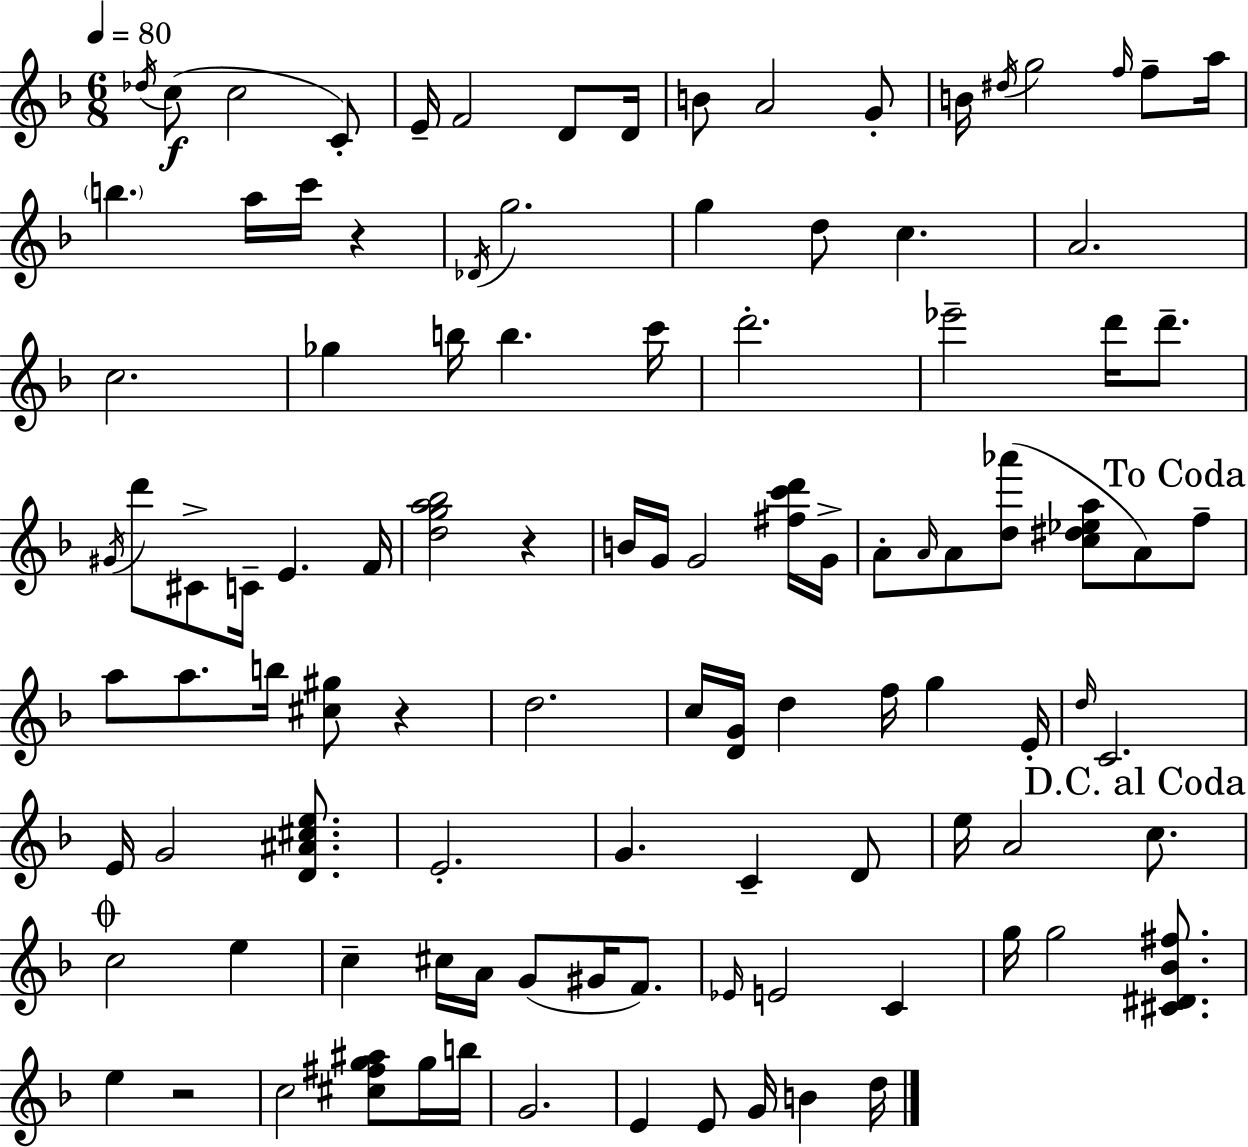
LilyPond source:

{
  \clef treble
  \numericTimeSignature
  \time 6/8
  \key d \minor
  \tempo 4 = 80
  \acciaccatura { des''16 }(\f c''8 c''2 c'8-.) | e'16-- f'2 d'8 d'16 | b'8 a'2 g'8-. | b'16 \acciaccatura { dis''16 } g''2 \grace { f''16 } f''8-- a''16 | \break \parenthesize b''4. a''16 c'''16 r4 | \acciaccatura { des'16 } g''2. | g''4 d''8 c''4. | a'2. | \break c''2. | ges''4 b''16 b''4. c'''16 | d'''2.-. | ees'''2-- d'''16 d'''8.-- | \break \acciaccatura { gis'16 } d'''8 cis'8-> c'16-- e'4. f'16 | <d'' g'' a'' bes''>2 r4 | b'16 g'16 g'2 <fis'' c''' d'''>16 g'16-> | a'8-. \grace { a'16 } a'8 <d'' aes'''>8( <c'' dis'' ees'' a''>8 a'8) f''8-- | \break \once \override Score.RehearsalMark.break-visibility = #begin-of-line-invisible \once \override Score.RehearsalMark.self-alignment-X = #RIGHT \mark "To Coda" a''8 a''8. b''16 <cis'' gis''>8 r4 | d''2. | c''16 <d' g'>16 d''4 f''16 g''4 e'16-. | \grace { d''16 } c'2. | \break e'16 g'2 <d' ais' cis'' e''>8. | e'2.-. | g'4. c'4-- d'8 | e''16 a'2 c''8. | \break \once \override Score.RehearsalMark.break-visibility = #begin-of-line-invisible \once \override Score.RehearsalMark.self-alignment-X = #RIGHT \mark "D.C. al Coda" <>^\markup { \musicglyph "scripts.coda" } c''2 e''4 | c''4-- cis''16 a'16 g'8( gis'16 f'8.) | \grace { ees'16 } e'2 c'4 | g''16 g''2 <cis' dis' bes' fis''>8. | \break e''4 r2 | c''2 <cis'' fis'' g'' ais''>8 g''16 b''16 | g'2. | e'4 e'8 g'16 b'4 d''16 | \break \bar "|."
}